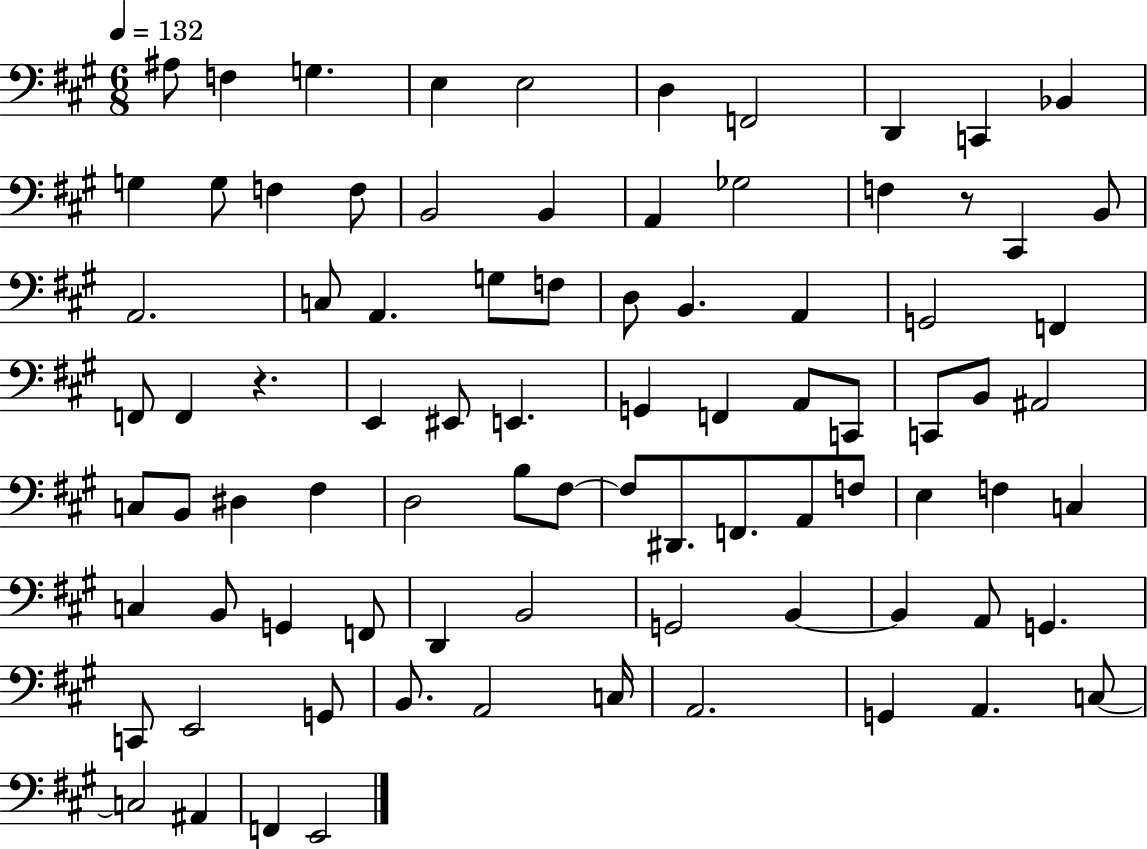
A#3/e F3/q G3/q. E3/q E3/h D3/q F2/h D2/q C2/q Bb2/q G3/q G3/e F3/q F3/e B2/h B2/q A2/q Gb3/h F3/q R/e C#2/q B2/e A2/h. C3/e A2/q. G3/e F3/e D3/e B2/q. A2/q G2/h F2/q F2/e F2/q R/q. E2/q E#2/e E2/q. G2/q F2/q A2/e C2/e C2/e B2/e A#2/h C3/e B2/e D#3/q F#3/q D3/h B3/e F#3/e F#3/e D#2/e. F2/e. A2/e F3/e E3/q F3/q C3/q C3/q B2/e G2/q F2/e D2/q B2/h G2/h B2/q B2/q A2/e G2/q. C2/e E2/h G2/e B2/e. A2/h C3/s A2/h. G2/q A2/q. C3/e C3/h A#2/q F2/q E2/h